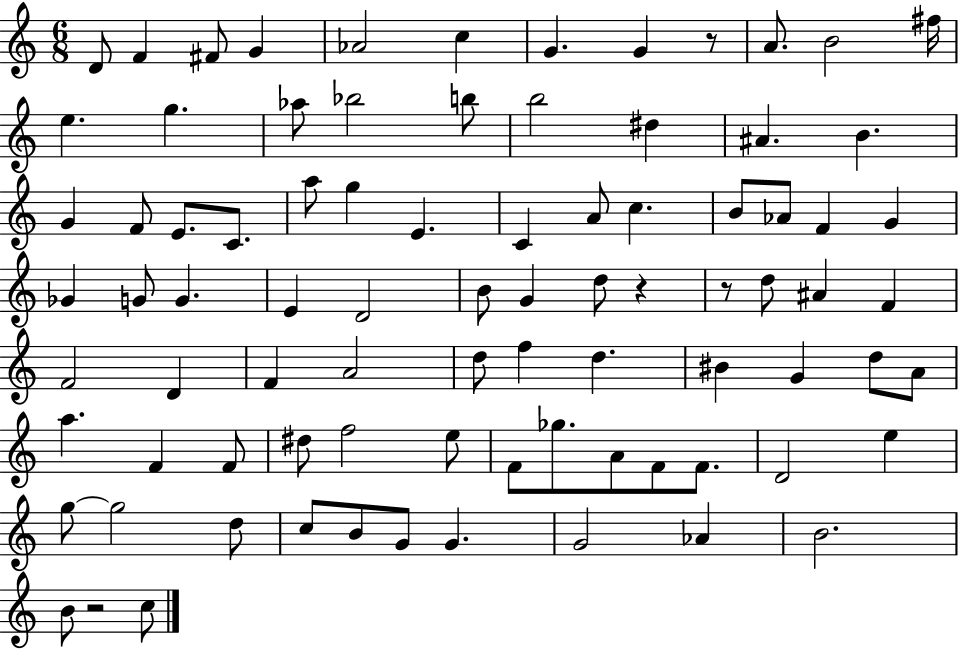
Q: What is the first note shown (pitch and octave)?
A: D4